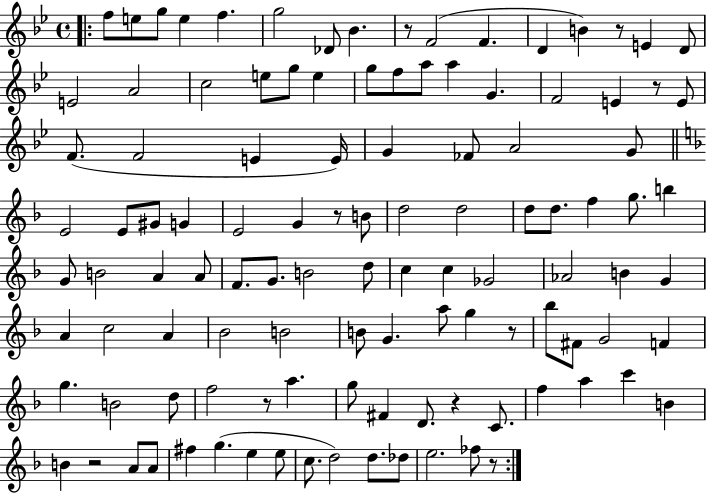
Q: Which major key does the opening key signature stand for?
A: Bb major